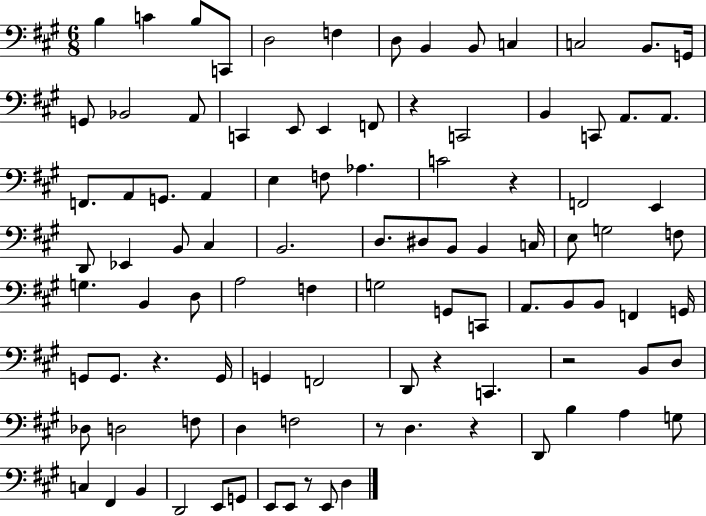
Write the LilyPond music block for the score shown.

{
  \clef bass
  \numericTimeSignature
  \time 6/8
  \key a \major
  b4 c'4 b8 c,8 | d2 f4 | d8 b,4 b,8 c4 | c2 b,8. g,16 | \break g,8 bes,2 a,8 | c,4 e,8 e,4 f,8 | r4 c,2 | b,4 c,8 a,8. a,8. | \break f,8. a,8 g,8. a,4 | e4 f8 aes4. | c'2 r4 | f,2 e,4 | \break d,8 ees,4 b,8 cis4 | b,2. | d8. dis8 b,8 b,4 c16 | e8 g2 f8 | \break g4. b,4 d8 | a2 f4 | g2 g,8 c,8 | a,8. b,8 b,8 f,4 g,16 | \break g,8 g,8. r4. g,16 | g,4 f,2 | d,8 r4 c,4. | r2 b,8 d8 | \break des8 d2 f8 | d4 f2 | r8 d4. r4 | d,8 b4 a4 g8 | \break c4 fis,4 b,4 | d,2 e,8 g,8 | e,8 e,8 r8 e,8 d4 | \bar "|."
}